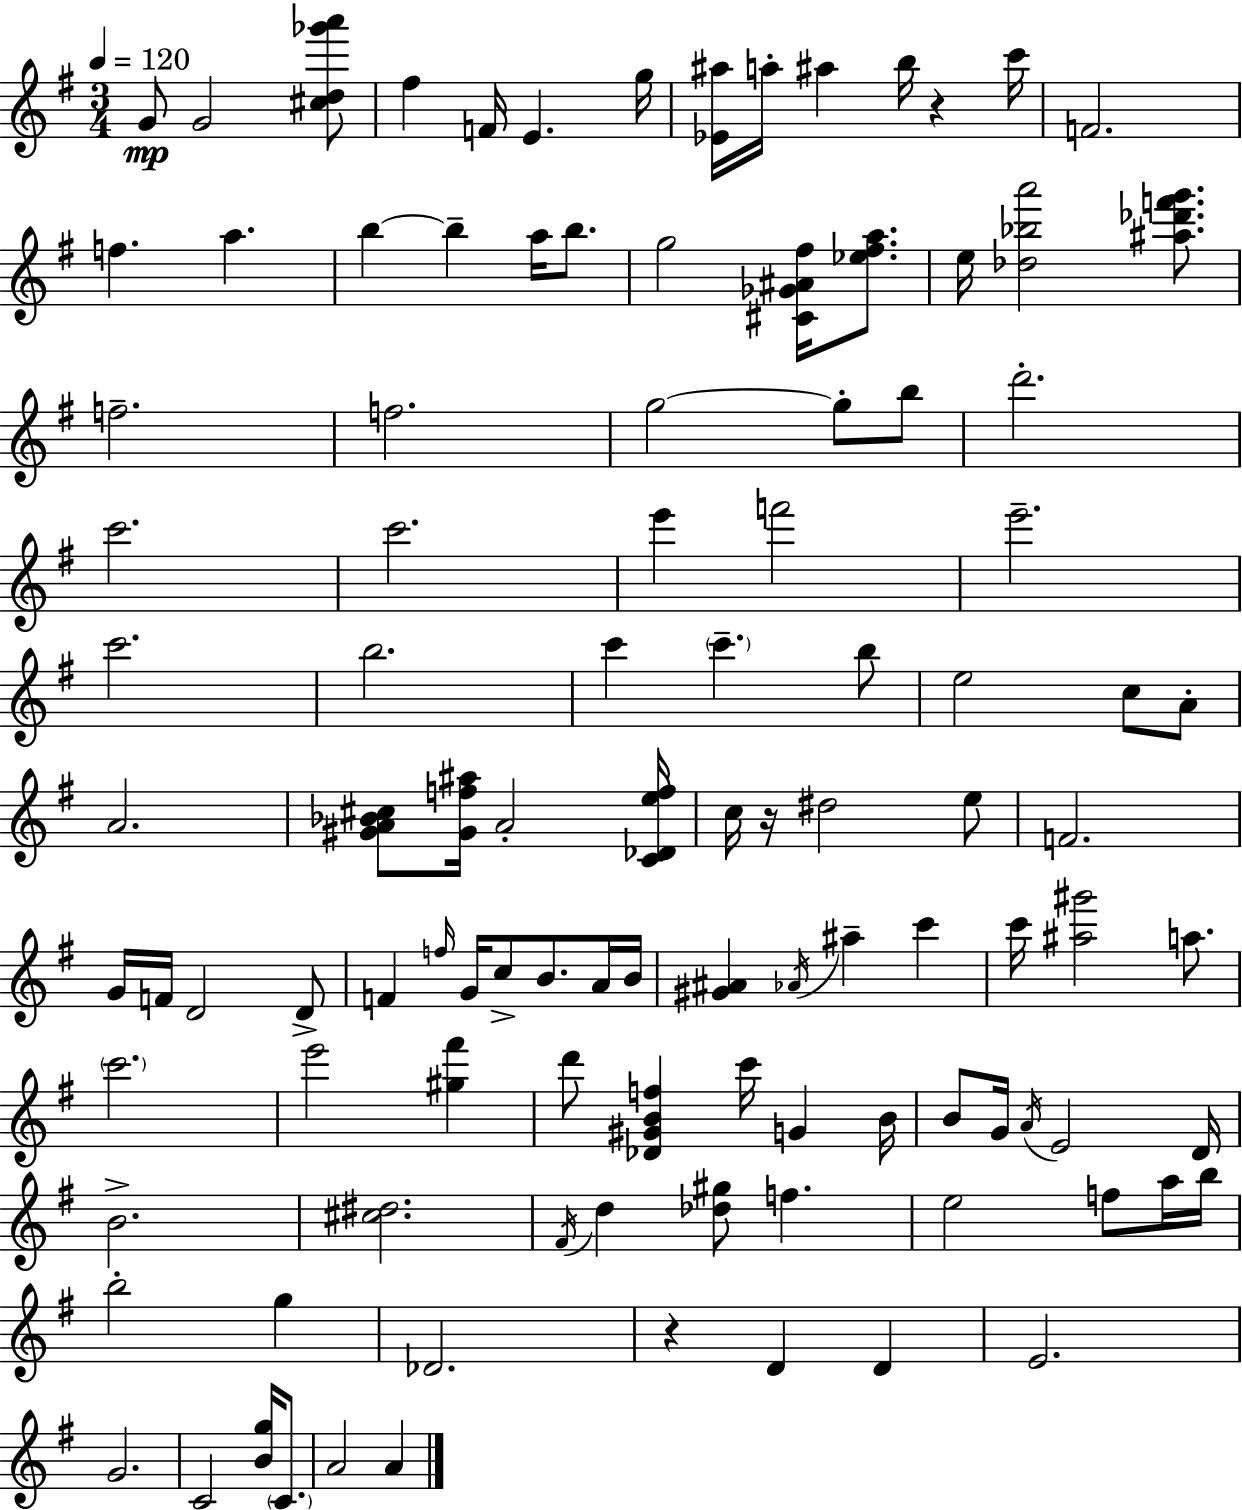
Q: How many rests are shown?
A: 3